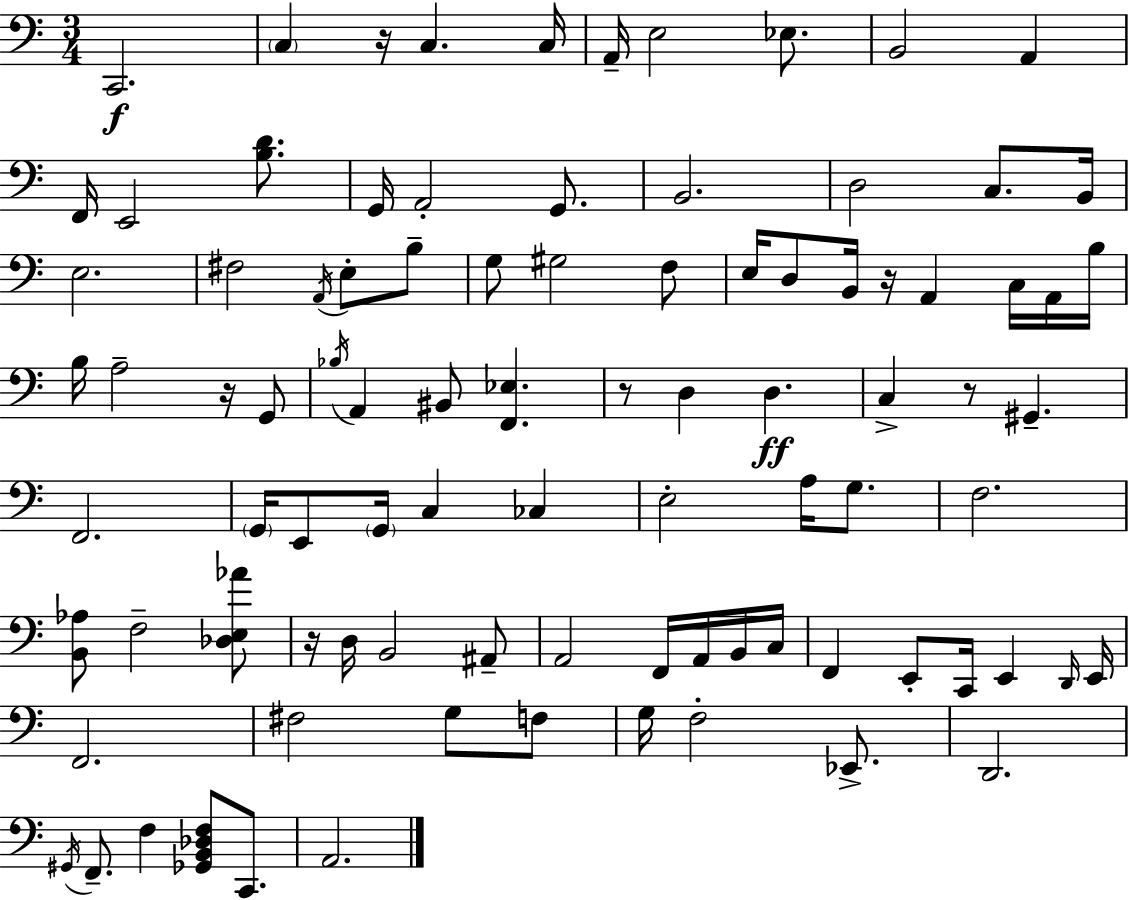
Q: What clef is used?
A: bass